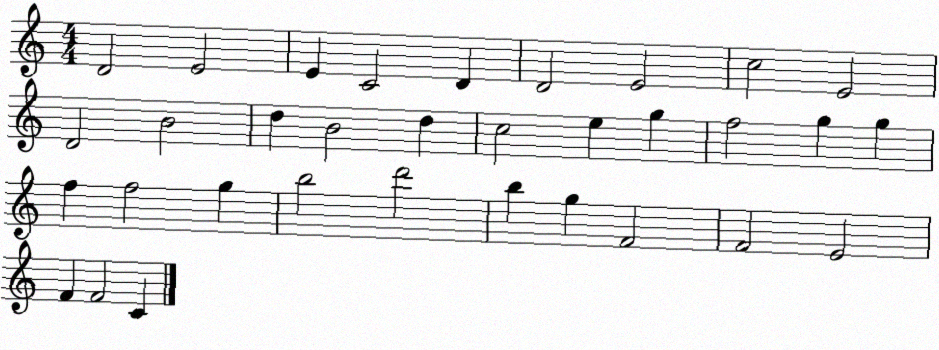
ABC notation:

X:1
T:
M:4/4
L:1/8
K:C
D4 E4 | E2 C4 D2 | D4 E4 | c4 E4 |
D4 B4 | d2 B4 d2 | c4 e2 g2 | f4 g2 g2 |
f2 f4 g2 | b4 d'4 | b2 g2 F4 | F4 E4 |
F2 F4 C2 |]